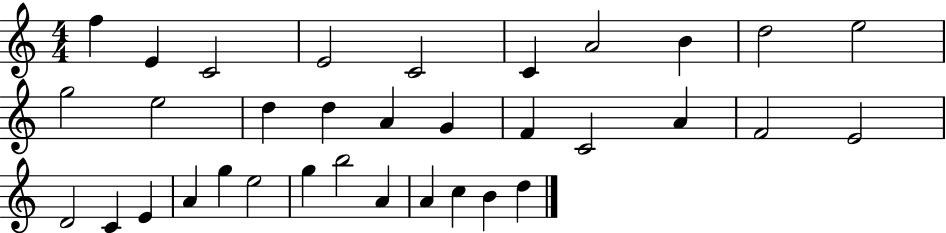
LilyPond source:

{
  \clef treble
  \numericTimeSignature
  \time 4/4
  \key c \major
  f''4 e'4 c'2 | e'2 c'2 | c'4 a'2 b'4 | d''2 e''2 | \break g''2 e''2 | d''4 d''4 a'4 g'4 | f'4 c'2 a'4 | f'2 e'2 | \break d'2 c'4 e'4 | a'4 g''4 e''2 | g''4 b''2 a'4 | a'4 c''4 b'4 d''4 | \break \bar "|."
}